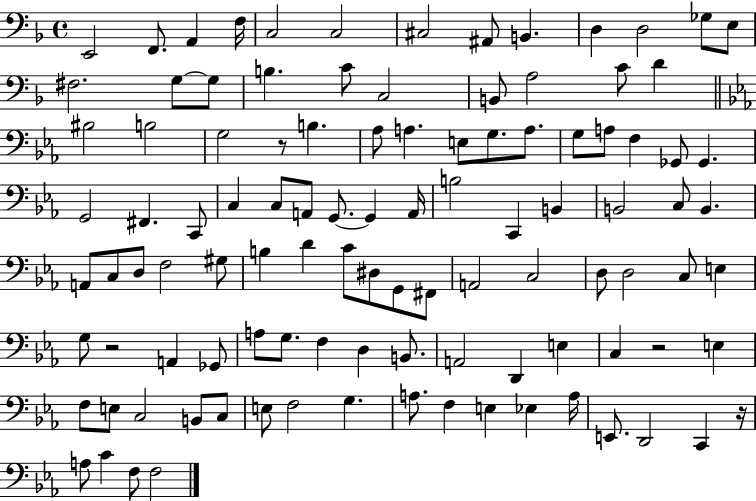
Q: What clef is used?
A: bass